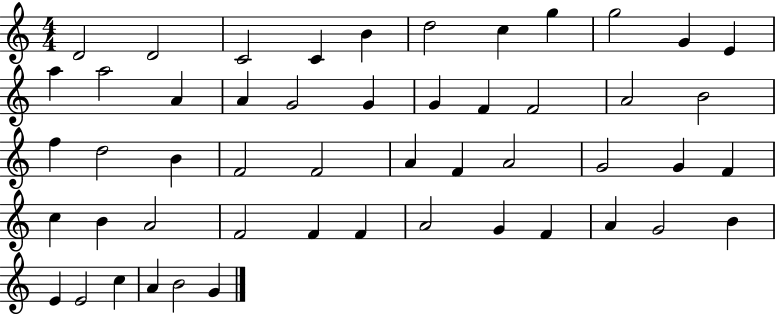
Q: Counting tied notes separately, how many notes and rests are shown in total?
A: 51